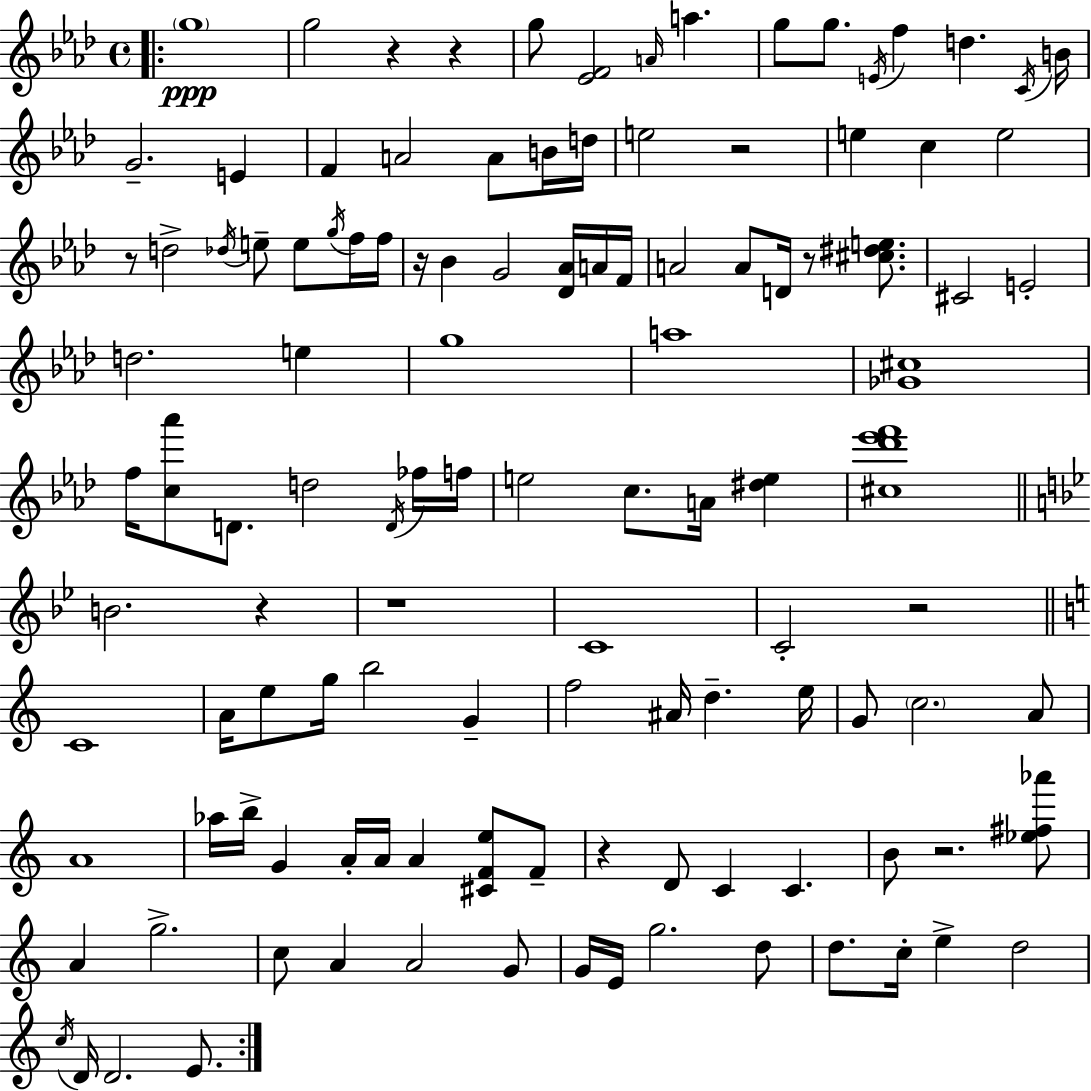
X:1
T:
M:C
L:1/8
K:Fm
|: !ppp!g8 | g4 z2 z2 | g [EF]4 {=A/2} =a3 | g g3/2 {/=E/2} f2 =d3 {/C/2} =B/2 |
!tenuto!G6 =E2 | F2 =A4 =A =B/2 =d/2 | =e4 z4 | =e2 c2 =e4 |
z !accent!=d4 {/_d/2} !tenuto!=e =e {/g/2} f/2 f/2 | z/2 B2 G4 [DA]/2 =A/2 F/2 | =A4 =A =D/2 z [^c^d=e]3/2 | ^C4 .=E4 |
=d6 =e2 | g8 | =a8 | [_G^c]8 |
f/2 [ca'] =D3/2 =d4 {/=D/2} _f/2 =f/2 | =e4 c3/2 =A/2 [^d=e]2 | [^cd'e'f']8 ||
K:Bb
=B6 z2 | z8 | C8 | .C4 z4 ||
K:Am
C8 | A/2 e g/2 b4 !tenuto!G2 | f4 ^A/2 !tenuto!d3 e/2 | G c6 A |
A8 | _a/2 !accent!b/2 G2 .=A/2 =A/2 =A2 [^CFe] !tenuto!F | z2 D C2 C3 | B z6 [_e^f_a'] |
A2 !accent!g6 | c A2 A4 G | G/2 E/2 g6 d | d3/2 .c/2 !accent!e2 d4 |
{/c/2} D/2 D6 E3/2 :|